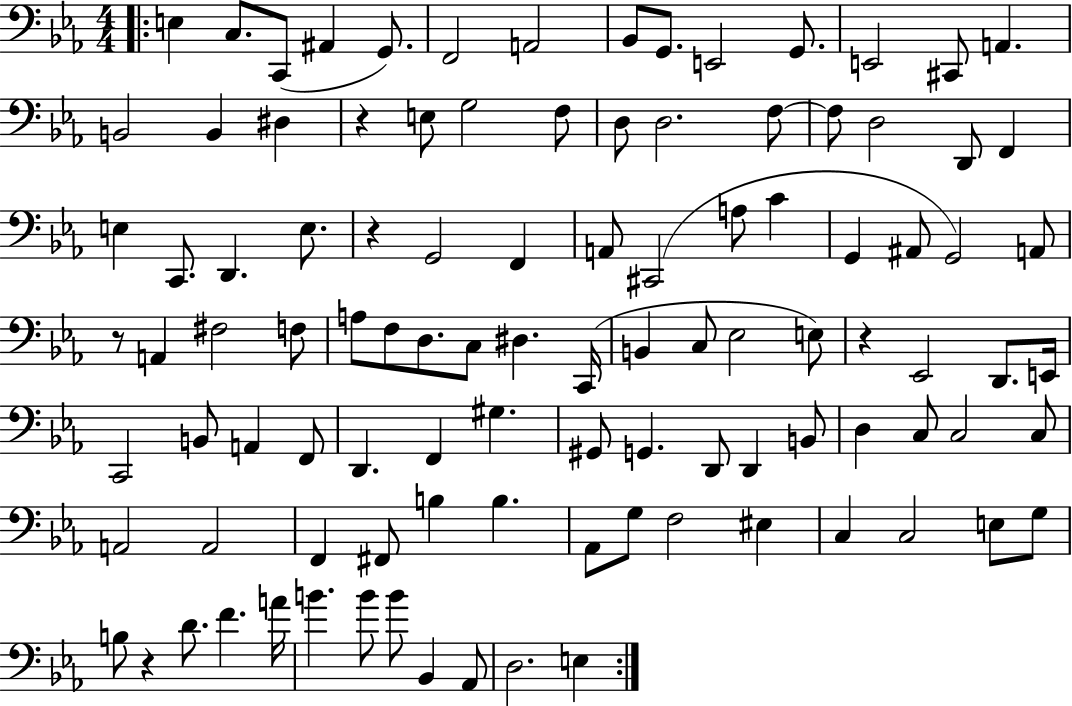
E3/q C3/e. C2/e A#2/q G2/e. F2/h A2/h Bb2/e G2/e. E2/h G2/e. E2/h C#2/e A2/q. B2/h B2/q D#3/q R/q E3/e G3/h F3/e D3/e D3/h. F3/e F3/e D3/h D2/e F2/q E3/q C2/e. D2/q. E3/e. R/q G2/h F2/q A2/e C#2/h A3/e C4/q G2/q A#2/e G2/h A2/e R/e A2/q F#3/h F3/e A3/e F3/e D3/e. C3/e D#3/q. C2/s B2/q C3/e Eb3/h E3/e R/q Eb2/h D2/e. E2/s C2/h B2/e A2/q F2/e D2/q. F2/q G#3/q. G#2/e G2/q. D2/e D2/q B2/e D3/q C3/e C3/h C3/e A2/h A2/h F2/q F#2/e B3/q B3/q. Ab2/e G3/e F3/h E#3/q C3/q C3/h E3/e G3/e B3/e R/q D4/e. F4/q. A4/s B4/q. B4/e B4/e Bb2/q Ab2/e D3/h. E3/q